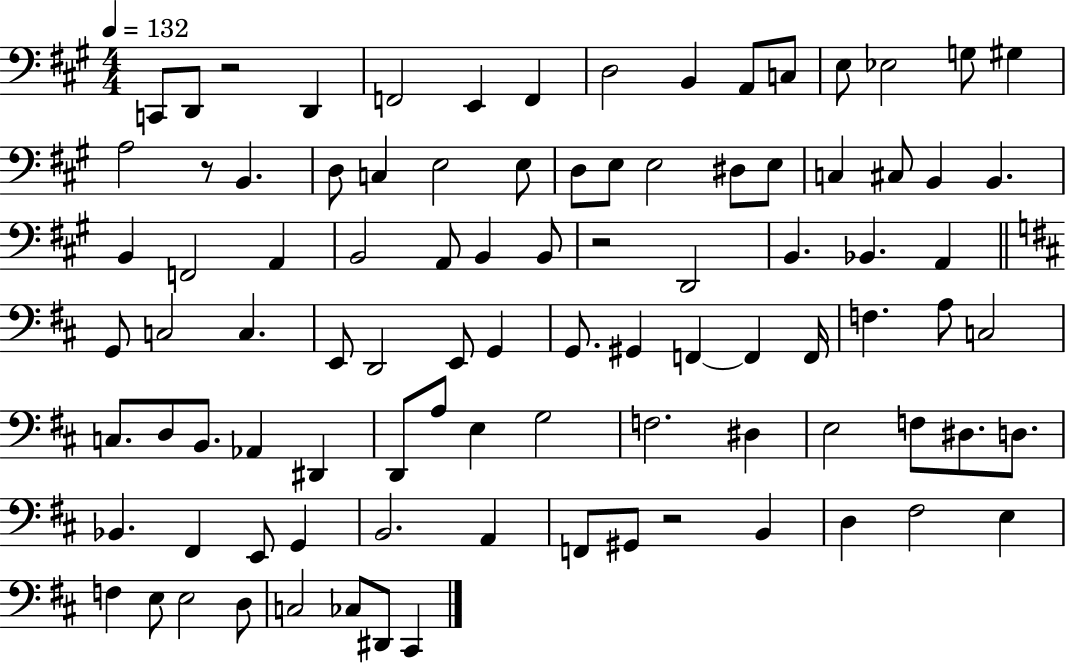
X:1
T:
M:4/4
L:1/8
Q:1/4=132
K:A clef=bass
=C,, D,, z4 D,,2 | =F,,4 E,,2 =F,,2 | D,4 B,,2 A,, =C, | E, _E,4 =G, ^G,2 |
A,4 z B,,3 | D, =C,2 E,4 E, | D, E, E,4 ^D, E, | =C,2 ^C, B,,2 B,,3 |
B,,2 =F,,4 A,,2 | B,,4 A,, B,,2 B,, | z4 D,,4 | B,,3 _B,,3 A,,2 ||
K:Bm clef=bass
G,, =C,4 =C,3 | E,, D,,4 E,, G,,2 | G,,3/2 ^G,,2 =F,,2- =F,,2 =F,,/2 | =F,3 A, =C,4 |
=C,3/2 D, B,,3/2 _A,,2 ^D,,2 | D,, A, E,2 G,4 | =F,6 ^D,2 | E,4 =F, ^D,3/2 =D,3/2 |
_B,,3 F,,2 E,, G,,2 | B,,6 A,,2 | =F,, ^G,, z4 B,,2 | D,2 F,4 E,2 |
=F,2 E, E,4 D, | =C,4 _C, ^D,, ^C,,2 |]